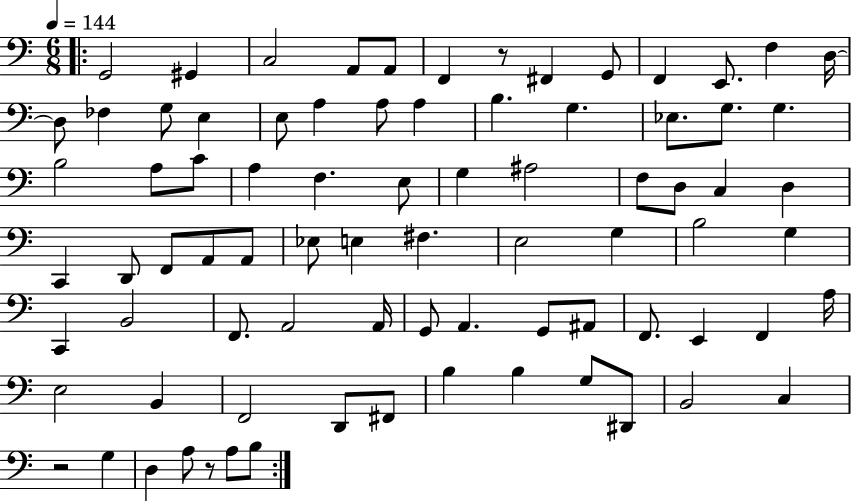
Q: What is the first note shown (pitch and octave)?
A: G2